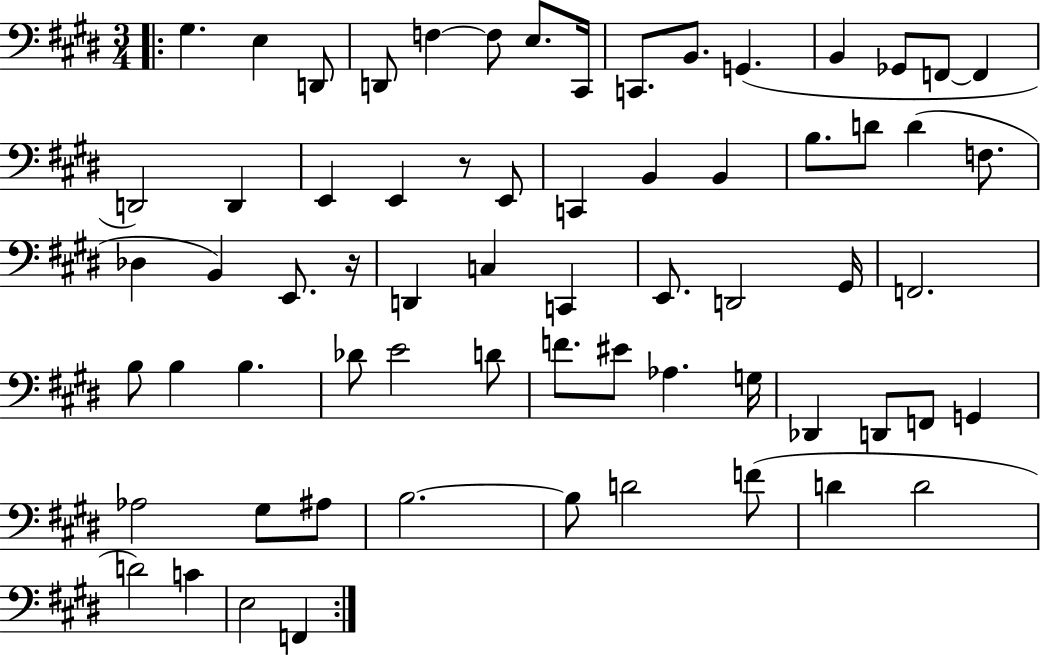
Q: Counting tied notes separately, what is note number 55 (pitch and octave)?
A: B3